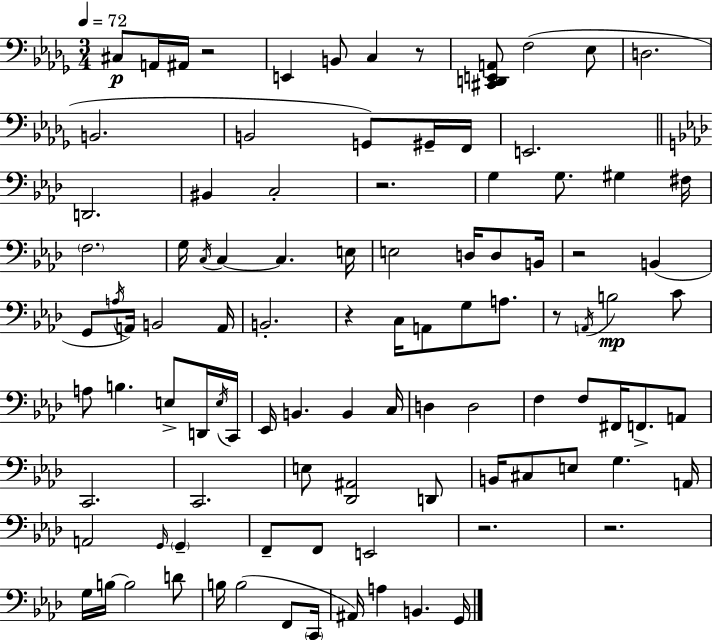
{
  \clef bass
  \numericTimeSignature
  \time 3/4
  \key bes \minor
  \tempo 4 = 72
  cis8\p a,16 ais,16 r2 | e,4 b,8 c4 r8 | <cis, d, e, a,>8 f2( ees8 | d2. | \break b,2. | b,2 g,8) gis,16-- f,16 | e,2. | \bar "||" \break \key aes \major d,2. | bis,4 c2-. | r2. | g4 g8. gis4 fis16 | \break \parenthesize f2. | g16 \acciaccatura { c16 } c4~ c4. e16 | e2 d16 d8 b,16 | r2 b,4( | \break g,8 \acciaccatura { a16 } a,16) b,2 a,16 | b,2.-. | r4 c16 a,8 g8 a8. | r8 \acciaccatura { a,16 }\mp b2 c'8 | \break a8 b4. e8-> d,16 \acciaccatura { e16 } c,16 | ees,16 b,4. b,4 c16 | d4 d2 | f4 f8 fis,16 f,8.-> a,8 | \break c,2. | c,2. | e8 <des, ais,>2 d,8 | b,16 cis8 e8 g4. a,16 | \break a,2 \grace { g,16 } \parenthesize g,4-- | f,8-- f,8 e,2 | r2. | r2. | \break g16 b16~ b2 d'8 | b16 b2( f,8 \parenthesize c,16 | ais,16) a4 b,4. g,16 | \bar "|."
}